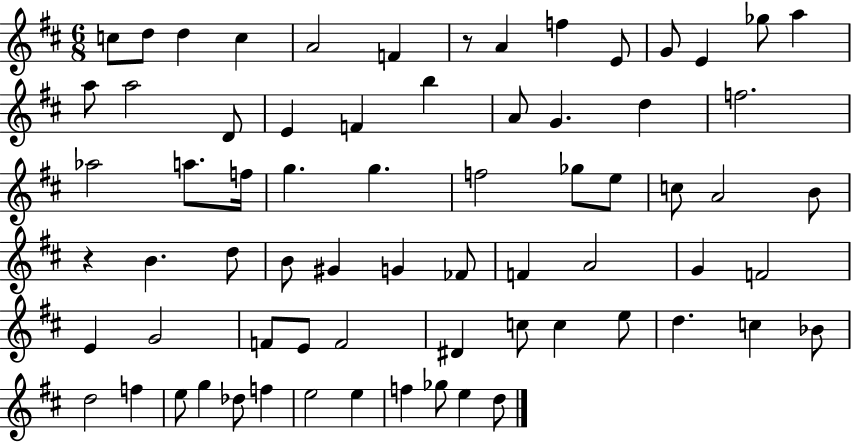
C5/e D5/e D5/q C5/q A4/h F4/q R/e A4/q F5/q E4/e G4/e E4/q Gb5/e A5/q A5/e A5/h D4/e E4/q F4/q B5/q A4/e G4/q. D5/q F5/h. Ab5/h A5/e. F5/s G5/q. G5/q. F5/h Gb5/e E5/e C5/e A4/h B4/e R/q B4/q. D5/e B4/e G#4/q G4/q Fb4/e F4/q A4/h G4/q F4/h E4/q G4/h F4/e E4/e F4/h D#4/q C5/e C5/q E5/e D5/q. C5/q Bb4/e D5/h F5/q E5/e G5/q Db5/e F5/q E5/h E5/q F5/q Gb5/e E5/q D5/e